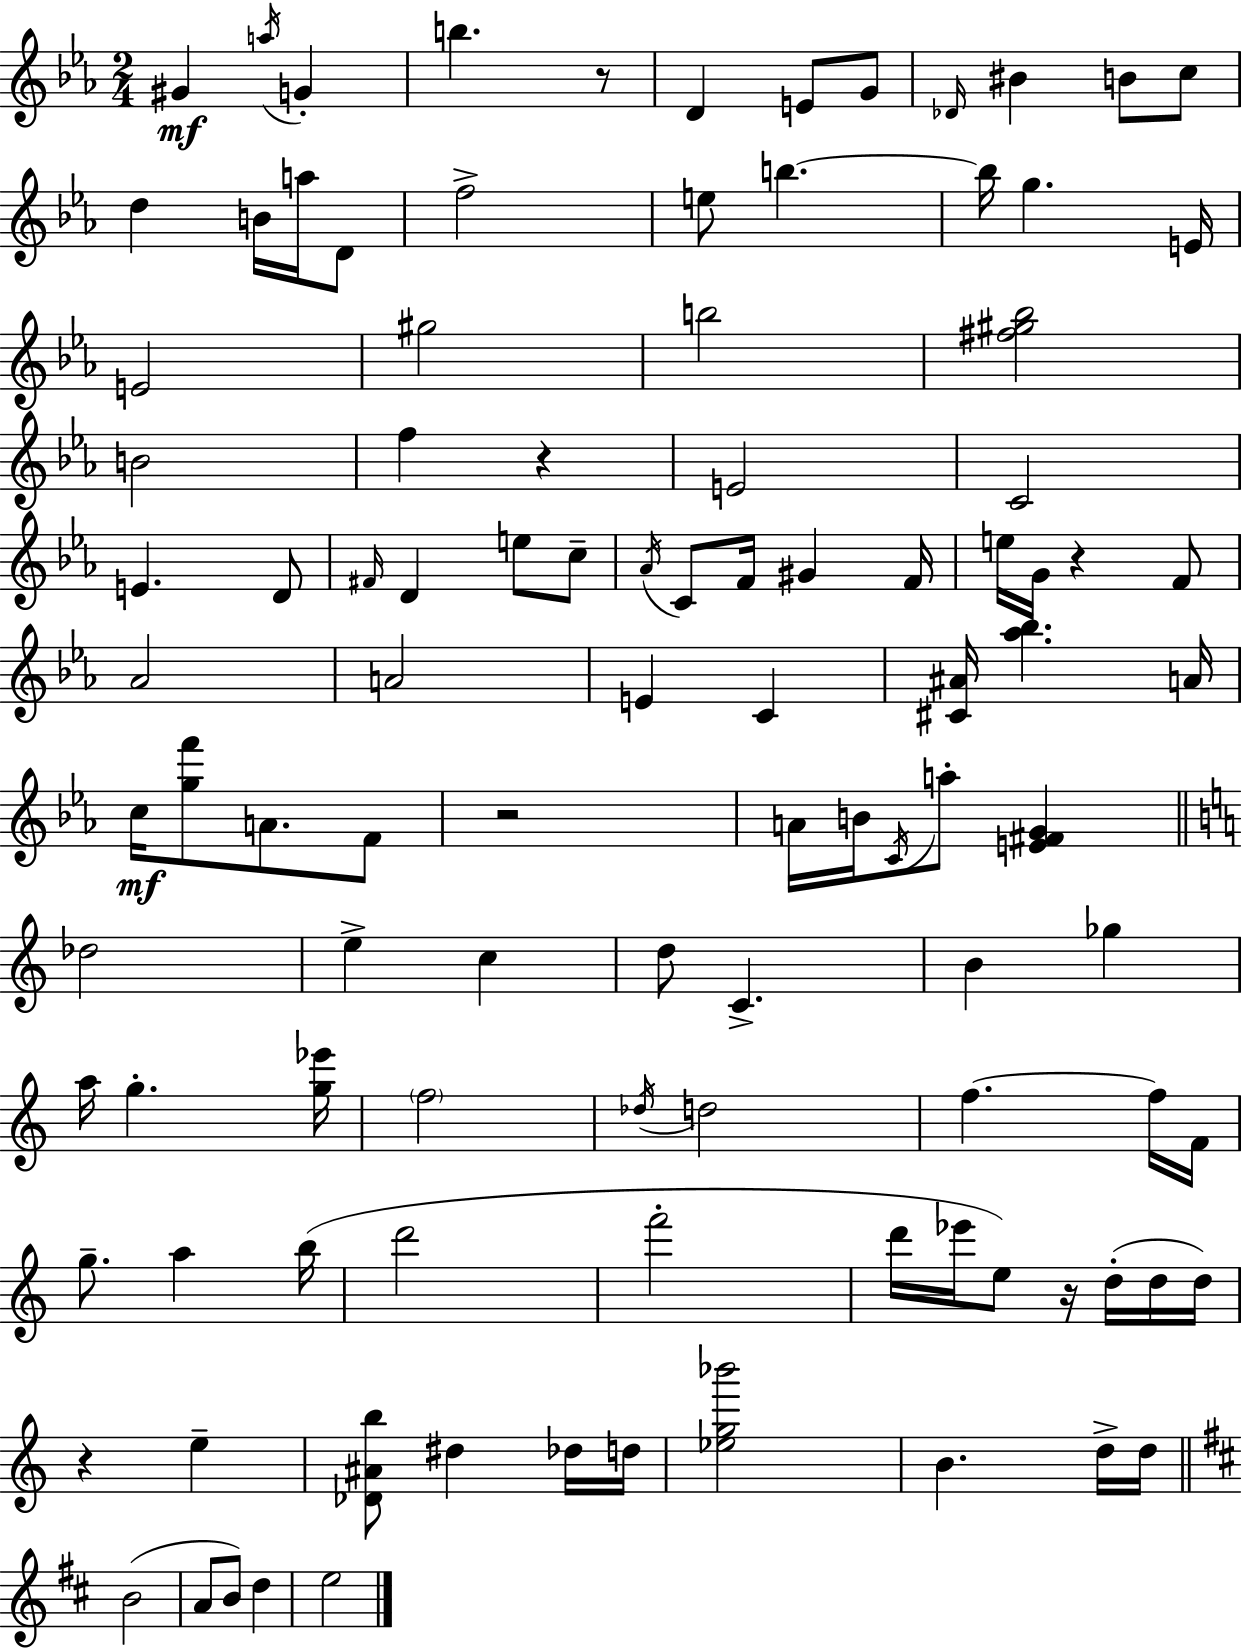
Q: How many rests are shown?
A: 6